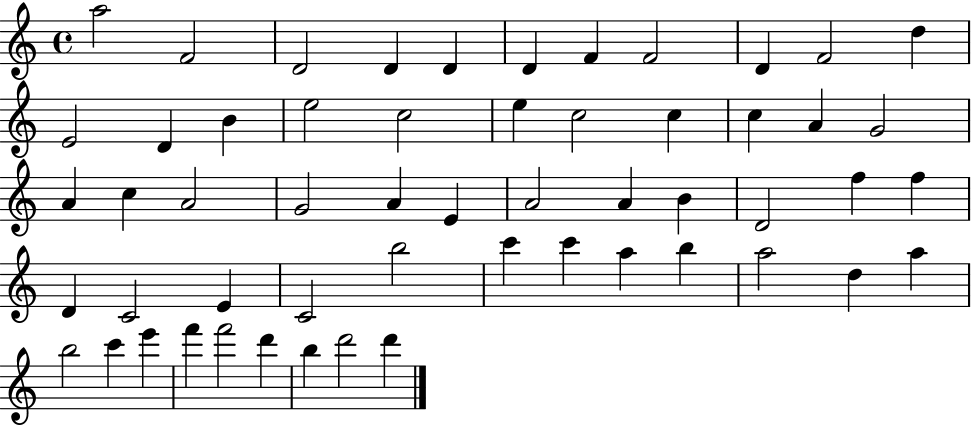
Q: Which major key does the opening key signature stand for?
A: C major